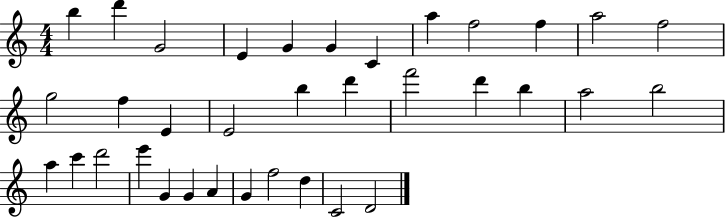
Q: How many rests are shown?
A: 0